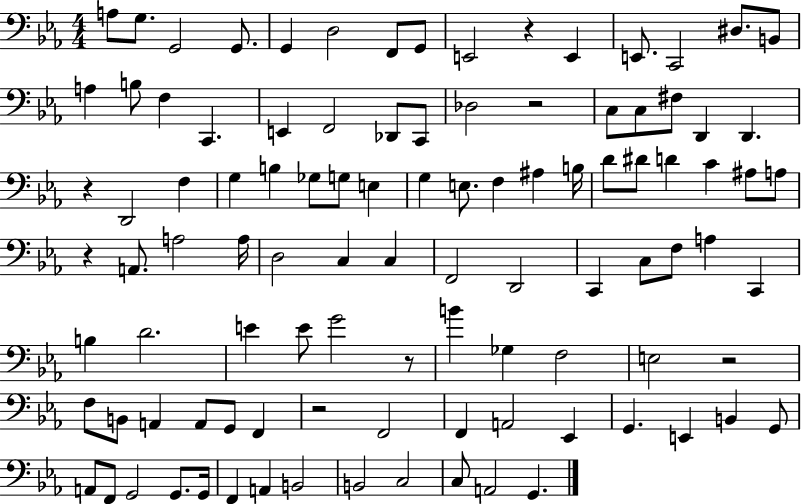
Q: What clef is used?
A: bass